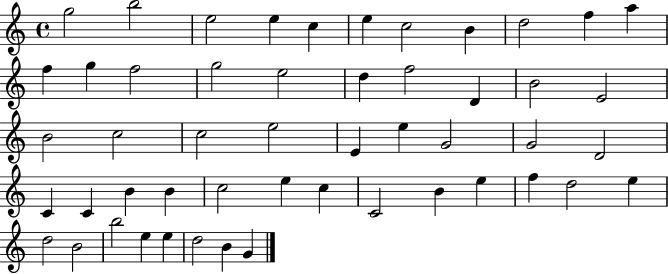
{
  \clef treble
  \time 4/4
  \defaultTimeSignature
  \key c \major
  g''2 b''2 | e''2 e''4 c''4 | e''4 c''2 b'4 | d''2 f''4 a''4 | \break f''4 g''4 f''2 | g''2 e''2 | d''4 f''2 d'4 | b'2 e'2 | \break b'2 c''2 | c''2 e''2 | e'4 e''4 g'2 | g'2 d'2 | \break c'4 c'4 b'4 b'4 | c''2 e''4 c''4 | c'2 b'4 e''4 | f''4 d''2 e''4 | \break d''2 b'2 | b''2 e''4 e''4 | d''2 b'4 g'4 | \bar "|."
}